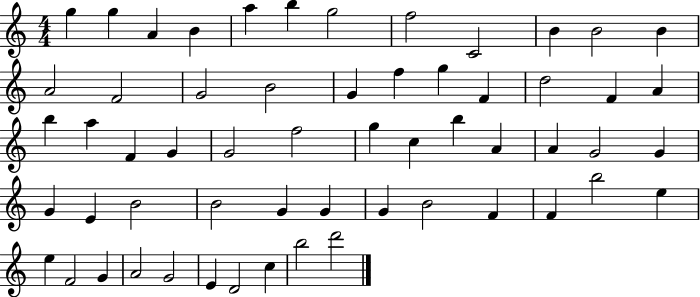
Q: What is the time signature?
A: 4/4